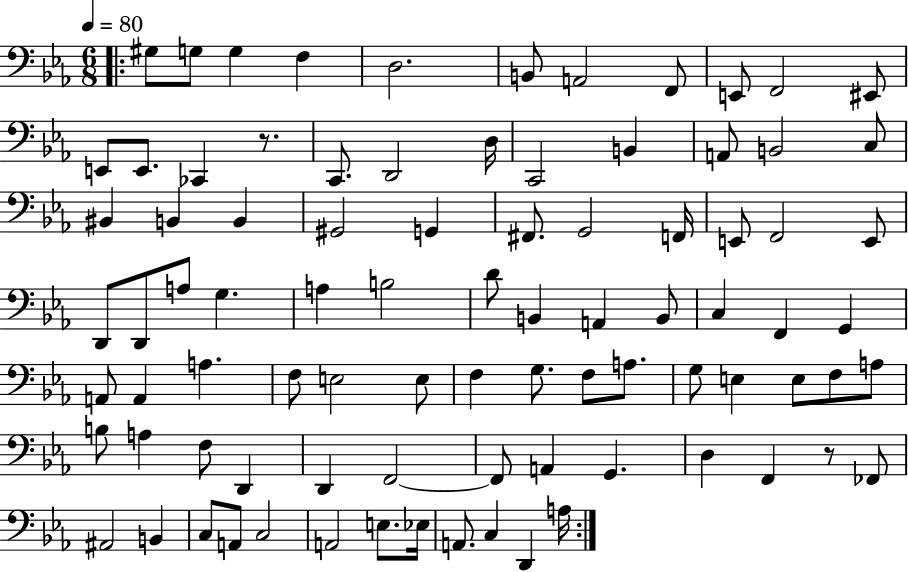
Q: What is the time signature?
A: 6/8